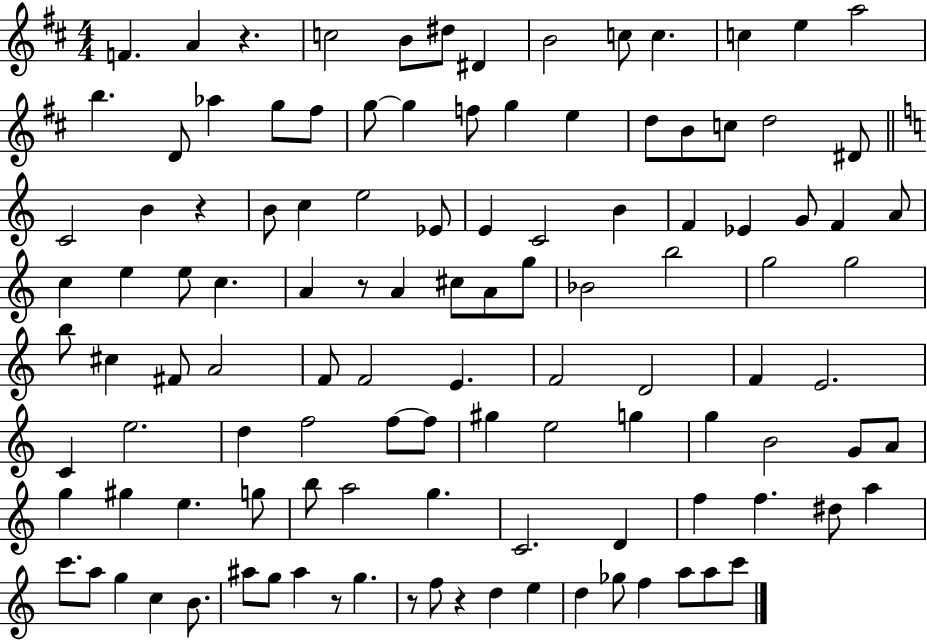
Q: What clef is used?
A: treble